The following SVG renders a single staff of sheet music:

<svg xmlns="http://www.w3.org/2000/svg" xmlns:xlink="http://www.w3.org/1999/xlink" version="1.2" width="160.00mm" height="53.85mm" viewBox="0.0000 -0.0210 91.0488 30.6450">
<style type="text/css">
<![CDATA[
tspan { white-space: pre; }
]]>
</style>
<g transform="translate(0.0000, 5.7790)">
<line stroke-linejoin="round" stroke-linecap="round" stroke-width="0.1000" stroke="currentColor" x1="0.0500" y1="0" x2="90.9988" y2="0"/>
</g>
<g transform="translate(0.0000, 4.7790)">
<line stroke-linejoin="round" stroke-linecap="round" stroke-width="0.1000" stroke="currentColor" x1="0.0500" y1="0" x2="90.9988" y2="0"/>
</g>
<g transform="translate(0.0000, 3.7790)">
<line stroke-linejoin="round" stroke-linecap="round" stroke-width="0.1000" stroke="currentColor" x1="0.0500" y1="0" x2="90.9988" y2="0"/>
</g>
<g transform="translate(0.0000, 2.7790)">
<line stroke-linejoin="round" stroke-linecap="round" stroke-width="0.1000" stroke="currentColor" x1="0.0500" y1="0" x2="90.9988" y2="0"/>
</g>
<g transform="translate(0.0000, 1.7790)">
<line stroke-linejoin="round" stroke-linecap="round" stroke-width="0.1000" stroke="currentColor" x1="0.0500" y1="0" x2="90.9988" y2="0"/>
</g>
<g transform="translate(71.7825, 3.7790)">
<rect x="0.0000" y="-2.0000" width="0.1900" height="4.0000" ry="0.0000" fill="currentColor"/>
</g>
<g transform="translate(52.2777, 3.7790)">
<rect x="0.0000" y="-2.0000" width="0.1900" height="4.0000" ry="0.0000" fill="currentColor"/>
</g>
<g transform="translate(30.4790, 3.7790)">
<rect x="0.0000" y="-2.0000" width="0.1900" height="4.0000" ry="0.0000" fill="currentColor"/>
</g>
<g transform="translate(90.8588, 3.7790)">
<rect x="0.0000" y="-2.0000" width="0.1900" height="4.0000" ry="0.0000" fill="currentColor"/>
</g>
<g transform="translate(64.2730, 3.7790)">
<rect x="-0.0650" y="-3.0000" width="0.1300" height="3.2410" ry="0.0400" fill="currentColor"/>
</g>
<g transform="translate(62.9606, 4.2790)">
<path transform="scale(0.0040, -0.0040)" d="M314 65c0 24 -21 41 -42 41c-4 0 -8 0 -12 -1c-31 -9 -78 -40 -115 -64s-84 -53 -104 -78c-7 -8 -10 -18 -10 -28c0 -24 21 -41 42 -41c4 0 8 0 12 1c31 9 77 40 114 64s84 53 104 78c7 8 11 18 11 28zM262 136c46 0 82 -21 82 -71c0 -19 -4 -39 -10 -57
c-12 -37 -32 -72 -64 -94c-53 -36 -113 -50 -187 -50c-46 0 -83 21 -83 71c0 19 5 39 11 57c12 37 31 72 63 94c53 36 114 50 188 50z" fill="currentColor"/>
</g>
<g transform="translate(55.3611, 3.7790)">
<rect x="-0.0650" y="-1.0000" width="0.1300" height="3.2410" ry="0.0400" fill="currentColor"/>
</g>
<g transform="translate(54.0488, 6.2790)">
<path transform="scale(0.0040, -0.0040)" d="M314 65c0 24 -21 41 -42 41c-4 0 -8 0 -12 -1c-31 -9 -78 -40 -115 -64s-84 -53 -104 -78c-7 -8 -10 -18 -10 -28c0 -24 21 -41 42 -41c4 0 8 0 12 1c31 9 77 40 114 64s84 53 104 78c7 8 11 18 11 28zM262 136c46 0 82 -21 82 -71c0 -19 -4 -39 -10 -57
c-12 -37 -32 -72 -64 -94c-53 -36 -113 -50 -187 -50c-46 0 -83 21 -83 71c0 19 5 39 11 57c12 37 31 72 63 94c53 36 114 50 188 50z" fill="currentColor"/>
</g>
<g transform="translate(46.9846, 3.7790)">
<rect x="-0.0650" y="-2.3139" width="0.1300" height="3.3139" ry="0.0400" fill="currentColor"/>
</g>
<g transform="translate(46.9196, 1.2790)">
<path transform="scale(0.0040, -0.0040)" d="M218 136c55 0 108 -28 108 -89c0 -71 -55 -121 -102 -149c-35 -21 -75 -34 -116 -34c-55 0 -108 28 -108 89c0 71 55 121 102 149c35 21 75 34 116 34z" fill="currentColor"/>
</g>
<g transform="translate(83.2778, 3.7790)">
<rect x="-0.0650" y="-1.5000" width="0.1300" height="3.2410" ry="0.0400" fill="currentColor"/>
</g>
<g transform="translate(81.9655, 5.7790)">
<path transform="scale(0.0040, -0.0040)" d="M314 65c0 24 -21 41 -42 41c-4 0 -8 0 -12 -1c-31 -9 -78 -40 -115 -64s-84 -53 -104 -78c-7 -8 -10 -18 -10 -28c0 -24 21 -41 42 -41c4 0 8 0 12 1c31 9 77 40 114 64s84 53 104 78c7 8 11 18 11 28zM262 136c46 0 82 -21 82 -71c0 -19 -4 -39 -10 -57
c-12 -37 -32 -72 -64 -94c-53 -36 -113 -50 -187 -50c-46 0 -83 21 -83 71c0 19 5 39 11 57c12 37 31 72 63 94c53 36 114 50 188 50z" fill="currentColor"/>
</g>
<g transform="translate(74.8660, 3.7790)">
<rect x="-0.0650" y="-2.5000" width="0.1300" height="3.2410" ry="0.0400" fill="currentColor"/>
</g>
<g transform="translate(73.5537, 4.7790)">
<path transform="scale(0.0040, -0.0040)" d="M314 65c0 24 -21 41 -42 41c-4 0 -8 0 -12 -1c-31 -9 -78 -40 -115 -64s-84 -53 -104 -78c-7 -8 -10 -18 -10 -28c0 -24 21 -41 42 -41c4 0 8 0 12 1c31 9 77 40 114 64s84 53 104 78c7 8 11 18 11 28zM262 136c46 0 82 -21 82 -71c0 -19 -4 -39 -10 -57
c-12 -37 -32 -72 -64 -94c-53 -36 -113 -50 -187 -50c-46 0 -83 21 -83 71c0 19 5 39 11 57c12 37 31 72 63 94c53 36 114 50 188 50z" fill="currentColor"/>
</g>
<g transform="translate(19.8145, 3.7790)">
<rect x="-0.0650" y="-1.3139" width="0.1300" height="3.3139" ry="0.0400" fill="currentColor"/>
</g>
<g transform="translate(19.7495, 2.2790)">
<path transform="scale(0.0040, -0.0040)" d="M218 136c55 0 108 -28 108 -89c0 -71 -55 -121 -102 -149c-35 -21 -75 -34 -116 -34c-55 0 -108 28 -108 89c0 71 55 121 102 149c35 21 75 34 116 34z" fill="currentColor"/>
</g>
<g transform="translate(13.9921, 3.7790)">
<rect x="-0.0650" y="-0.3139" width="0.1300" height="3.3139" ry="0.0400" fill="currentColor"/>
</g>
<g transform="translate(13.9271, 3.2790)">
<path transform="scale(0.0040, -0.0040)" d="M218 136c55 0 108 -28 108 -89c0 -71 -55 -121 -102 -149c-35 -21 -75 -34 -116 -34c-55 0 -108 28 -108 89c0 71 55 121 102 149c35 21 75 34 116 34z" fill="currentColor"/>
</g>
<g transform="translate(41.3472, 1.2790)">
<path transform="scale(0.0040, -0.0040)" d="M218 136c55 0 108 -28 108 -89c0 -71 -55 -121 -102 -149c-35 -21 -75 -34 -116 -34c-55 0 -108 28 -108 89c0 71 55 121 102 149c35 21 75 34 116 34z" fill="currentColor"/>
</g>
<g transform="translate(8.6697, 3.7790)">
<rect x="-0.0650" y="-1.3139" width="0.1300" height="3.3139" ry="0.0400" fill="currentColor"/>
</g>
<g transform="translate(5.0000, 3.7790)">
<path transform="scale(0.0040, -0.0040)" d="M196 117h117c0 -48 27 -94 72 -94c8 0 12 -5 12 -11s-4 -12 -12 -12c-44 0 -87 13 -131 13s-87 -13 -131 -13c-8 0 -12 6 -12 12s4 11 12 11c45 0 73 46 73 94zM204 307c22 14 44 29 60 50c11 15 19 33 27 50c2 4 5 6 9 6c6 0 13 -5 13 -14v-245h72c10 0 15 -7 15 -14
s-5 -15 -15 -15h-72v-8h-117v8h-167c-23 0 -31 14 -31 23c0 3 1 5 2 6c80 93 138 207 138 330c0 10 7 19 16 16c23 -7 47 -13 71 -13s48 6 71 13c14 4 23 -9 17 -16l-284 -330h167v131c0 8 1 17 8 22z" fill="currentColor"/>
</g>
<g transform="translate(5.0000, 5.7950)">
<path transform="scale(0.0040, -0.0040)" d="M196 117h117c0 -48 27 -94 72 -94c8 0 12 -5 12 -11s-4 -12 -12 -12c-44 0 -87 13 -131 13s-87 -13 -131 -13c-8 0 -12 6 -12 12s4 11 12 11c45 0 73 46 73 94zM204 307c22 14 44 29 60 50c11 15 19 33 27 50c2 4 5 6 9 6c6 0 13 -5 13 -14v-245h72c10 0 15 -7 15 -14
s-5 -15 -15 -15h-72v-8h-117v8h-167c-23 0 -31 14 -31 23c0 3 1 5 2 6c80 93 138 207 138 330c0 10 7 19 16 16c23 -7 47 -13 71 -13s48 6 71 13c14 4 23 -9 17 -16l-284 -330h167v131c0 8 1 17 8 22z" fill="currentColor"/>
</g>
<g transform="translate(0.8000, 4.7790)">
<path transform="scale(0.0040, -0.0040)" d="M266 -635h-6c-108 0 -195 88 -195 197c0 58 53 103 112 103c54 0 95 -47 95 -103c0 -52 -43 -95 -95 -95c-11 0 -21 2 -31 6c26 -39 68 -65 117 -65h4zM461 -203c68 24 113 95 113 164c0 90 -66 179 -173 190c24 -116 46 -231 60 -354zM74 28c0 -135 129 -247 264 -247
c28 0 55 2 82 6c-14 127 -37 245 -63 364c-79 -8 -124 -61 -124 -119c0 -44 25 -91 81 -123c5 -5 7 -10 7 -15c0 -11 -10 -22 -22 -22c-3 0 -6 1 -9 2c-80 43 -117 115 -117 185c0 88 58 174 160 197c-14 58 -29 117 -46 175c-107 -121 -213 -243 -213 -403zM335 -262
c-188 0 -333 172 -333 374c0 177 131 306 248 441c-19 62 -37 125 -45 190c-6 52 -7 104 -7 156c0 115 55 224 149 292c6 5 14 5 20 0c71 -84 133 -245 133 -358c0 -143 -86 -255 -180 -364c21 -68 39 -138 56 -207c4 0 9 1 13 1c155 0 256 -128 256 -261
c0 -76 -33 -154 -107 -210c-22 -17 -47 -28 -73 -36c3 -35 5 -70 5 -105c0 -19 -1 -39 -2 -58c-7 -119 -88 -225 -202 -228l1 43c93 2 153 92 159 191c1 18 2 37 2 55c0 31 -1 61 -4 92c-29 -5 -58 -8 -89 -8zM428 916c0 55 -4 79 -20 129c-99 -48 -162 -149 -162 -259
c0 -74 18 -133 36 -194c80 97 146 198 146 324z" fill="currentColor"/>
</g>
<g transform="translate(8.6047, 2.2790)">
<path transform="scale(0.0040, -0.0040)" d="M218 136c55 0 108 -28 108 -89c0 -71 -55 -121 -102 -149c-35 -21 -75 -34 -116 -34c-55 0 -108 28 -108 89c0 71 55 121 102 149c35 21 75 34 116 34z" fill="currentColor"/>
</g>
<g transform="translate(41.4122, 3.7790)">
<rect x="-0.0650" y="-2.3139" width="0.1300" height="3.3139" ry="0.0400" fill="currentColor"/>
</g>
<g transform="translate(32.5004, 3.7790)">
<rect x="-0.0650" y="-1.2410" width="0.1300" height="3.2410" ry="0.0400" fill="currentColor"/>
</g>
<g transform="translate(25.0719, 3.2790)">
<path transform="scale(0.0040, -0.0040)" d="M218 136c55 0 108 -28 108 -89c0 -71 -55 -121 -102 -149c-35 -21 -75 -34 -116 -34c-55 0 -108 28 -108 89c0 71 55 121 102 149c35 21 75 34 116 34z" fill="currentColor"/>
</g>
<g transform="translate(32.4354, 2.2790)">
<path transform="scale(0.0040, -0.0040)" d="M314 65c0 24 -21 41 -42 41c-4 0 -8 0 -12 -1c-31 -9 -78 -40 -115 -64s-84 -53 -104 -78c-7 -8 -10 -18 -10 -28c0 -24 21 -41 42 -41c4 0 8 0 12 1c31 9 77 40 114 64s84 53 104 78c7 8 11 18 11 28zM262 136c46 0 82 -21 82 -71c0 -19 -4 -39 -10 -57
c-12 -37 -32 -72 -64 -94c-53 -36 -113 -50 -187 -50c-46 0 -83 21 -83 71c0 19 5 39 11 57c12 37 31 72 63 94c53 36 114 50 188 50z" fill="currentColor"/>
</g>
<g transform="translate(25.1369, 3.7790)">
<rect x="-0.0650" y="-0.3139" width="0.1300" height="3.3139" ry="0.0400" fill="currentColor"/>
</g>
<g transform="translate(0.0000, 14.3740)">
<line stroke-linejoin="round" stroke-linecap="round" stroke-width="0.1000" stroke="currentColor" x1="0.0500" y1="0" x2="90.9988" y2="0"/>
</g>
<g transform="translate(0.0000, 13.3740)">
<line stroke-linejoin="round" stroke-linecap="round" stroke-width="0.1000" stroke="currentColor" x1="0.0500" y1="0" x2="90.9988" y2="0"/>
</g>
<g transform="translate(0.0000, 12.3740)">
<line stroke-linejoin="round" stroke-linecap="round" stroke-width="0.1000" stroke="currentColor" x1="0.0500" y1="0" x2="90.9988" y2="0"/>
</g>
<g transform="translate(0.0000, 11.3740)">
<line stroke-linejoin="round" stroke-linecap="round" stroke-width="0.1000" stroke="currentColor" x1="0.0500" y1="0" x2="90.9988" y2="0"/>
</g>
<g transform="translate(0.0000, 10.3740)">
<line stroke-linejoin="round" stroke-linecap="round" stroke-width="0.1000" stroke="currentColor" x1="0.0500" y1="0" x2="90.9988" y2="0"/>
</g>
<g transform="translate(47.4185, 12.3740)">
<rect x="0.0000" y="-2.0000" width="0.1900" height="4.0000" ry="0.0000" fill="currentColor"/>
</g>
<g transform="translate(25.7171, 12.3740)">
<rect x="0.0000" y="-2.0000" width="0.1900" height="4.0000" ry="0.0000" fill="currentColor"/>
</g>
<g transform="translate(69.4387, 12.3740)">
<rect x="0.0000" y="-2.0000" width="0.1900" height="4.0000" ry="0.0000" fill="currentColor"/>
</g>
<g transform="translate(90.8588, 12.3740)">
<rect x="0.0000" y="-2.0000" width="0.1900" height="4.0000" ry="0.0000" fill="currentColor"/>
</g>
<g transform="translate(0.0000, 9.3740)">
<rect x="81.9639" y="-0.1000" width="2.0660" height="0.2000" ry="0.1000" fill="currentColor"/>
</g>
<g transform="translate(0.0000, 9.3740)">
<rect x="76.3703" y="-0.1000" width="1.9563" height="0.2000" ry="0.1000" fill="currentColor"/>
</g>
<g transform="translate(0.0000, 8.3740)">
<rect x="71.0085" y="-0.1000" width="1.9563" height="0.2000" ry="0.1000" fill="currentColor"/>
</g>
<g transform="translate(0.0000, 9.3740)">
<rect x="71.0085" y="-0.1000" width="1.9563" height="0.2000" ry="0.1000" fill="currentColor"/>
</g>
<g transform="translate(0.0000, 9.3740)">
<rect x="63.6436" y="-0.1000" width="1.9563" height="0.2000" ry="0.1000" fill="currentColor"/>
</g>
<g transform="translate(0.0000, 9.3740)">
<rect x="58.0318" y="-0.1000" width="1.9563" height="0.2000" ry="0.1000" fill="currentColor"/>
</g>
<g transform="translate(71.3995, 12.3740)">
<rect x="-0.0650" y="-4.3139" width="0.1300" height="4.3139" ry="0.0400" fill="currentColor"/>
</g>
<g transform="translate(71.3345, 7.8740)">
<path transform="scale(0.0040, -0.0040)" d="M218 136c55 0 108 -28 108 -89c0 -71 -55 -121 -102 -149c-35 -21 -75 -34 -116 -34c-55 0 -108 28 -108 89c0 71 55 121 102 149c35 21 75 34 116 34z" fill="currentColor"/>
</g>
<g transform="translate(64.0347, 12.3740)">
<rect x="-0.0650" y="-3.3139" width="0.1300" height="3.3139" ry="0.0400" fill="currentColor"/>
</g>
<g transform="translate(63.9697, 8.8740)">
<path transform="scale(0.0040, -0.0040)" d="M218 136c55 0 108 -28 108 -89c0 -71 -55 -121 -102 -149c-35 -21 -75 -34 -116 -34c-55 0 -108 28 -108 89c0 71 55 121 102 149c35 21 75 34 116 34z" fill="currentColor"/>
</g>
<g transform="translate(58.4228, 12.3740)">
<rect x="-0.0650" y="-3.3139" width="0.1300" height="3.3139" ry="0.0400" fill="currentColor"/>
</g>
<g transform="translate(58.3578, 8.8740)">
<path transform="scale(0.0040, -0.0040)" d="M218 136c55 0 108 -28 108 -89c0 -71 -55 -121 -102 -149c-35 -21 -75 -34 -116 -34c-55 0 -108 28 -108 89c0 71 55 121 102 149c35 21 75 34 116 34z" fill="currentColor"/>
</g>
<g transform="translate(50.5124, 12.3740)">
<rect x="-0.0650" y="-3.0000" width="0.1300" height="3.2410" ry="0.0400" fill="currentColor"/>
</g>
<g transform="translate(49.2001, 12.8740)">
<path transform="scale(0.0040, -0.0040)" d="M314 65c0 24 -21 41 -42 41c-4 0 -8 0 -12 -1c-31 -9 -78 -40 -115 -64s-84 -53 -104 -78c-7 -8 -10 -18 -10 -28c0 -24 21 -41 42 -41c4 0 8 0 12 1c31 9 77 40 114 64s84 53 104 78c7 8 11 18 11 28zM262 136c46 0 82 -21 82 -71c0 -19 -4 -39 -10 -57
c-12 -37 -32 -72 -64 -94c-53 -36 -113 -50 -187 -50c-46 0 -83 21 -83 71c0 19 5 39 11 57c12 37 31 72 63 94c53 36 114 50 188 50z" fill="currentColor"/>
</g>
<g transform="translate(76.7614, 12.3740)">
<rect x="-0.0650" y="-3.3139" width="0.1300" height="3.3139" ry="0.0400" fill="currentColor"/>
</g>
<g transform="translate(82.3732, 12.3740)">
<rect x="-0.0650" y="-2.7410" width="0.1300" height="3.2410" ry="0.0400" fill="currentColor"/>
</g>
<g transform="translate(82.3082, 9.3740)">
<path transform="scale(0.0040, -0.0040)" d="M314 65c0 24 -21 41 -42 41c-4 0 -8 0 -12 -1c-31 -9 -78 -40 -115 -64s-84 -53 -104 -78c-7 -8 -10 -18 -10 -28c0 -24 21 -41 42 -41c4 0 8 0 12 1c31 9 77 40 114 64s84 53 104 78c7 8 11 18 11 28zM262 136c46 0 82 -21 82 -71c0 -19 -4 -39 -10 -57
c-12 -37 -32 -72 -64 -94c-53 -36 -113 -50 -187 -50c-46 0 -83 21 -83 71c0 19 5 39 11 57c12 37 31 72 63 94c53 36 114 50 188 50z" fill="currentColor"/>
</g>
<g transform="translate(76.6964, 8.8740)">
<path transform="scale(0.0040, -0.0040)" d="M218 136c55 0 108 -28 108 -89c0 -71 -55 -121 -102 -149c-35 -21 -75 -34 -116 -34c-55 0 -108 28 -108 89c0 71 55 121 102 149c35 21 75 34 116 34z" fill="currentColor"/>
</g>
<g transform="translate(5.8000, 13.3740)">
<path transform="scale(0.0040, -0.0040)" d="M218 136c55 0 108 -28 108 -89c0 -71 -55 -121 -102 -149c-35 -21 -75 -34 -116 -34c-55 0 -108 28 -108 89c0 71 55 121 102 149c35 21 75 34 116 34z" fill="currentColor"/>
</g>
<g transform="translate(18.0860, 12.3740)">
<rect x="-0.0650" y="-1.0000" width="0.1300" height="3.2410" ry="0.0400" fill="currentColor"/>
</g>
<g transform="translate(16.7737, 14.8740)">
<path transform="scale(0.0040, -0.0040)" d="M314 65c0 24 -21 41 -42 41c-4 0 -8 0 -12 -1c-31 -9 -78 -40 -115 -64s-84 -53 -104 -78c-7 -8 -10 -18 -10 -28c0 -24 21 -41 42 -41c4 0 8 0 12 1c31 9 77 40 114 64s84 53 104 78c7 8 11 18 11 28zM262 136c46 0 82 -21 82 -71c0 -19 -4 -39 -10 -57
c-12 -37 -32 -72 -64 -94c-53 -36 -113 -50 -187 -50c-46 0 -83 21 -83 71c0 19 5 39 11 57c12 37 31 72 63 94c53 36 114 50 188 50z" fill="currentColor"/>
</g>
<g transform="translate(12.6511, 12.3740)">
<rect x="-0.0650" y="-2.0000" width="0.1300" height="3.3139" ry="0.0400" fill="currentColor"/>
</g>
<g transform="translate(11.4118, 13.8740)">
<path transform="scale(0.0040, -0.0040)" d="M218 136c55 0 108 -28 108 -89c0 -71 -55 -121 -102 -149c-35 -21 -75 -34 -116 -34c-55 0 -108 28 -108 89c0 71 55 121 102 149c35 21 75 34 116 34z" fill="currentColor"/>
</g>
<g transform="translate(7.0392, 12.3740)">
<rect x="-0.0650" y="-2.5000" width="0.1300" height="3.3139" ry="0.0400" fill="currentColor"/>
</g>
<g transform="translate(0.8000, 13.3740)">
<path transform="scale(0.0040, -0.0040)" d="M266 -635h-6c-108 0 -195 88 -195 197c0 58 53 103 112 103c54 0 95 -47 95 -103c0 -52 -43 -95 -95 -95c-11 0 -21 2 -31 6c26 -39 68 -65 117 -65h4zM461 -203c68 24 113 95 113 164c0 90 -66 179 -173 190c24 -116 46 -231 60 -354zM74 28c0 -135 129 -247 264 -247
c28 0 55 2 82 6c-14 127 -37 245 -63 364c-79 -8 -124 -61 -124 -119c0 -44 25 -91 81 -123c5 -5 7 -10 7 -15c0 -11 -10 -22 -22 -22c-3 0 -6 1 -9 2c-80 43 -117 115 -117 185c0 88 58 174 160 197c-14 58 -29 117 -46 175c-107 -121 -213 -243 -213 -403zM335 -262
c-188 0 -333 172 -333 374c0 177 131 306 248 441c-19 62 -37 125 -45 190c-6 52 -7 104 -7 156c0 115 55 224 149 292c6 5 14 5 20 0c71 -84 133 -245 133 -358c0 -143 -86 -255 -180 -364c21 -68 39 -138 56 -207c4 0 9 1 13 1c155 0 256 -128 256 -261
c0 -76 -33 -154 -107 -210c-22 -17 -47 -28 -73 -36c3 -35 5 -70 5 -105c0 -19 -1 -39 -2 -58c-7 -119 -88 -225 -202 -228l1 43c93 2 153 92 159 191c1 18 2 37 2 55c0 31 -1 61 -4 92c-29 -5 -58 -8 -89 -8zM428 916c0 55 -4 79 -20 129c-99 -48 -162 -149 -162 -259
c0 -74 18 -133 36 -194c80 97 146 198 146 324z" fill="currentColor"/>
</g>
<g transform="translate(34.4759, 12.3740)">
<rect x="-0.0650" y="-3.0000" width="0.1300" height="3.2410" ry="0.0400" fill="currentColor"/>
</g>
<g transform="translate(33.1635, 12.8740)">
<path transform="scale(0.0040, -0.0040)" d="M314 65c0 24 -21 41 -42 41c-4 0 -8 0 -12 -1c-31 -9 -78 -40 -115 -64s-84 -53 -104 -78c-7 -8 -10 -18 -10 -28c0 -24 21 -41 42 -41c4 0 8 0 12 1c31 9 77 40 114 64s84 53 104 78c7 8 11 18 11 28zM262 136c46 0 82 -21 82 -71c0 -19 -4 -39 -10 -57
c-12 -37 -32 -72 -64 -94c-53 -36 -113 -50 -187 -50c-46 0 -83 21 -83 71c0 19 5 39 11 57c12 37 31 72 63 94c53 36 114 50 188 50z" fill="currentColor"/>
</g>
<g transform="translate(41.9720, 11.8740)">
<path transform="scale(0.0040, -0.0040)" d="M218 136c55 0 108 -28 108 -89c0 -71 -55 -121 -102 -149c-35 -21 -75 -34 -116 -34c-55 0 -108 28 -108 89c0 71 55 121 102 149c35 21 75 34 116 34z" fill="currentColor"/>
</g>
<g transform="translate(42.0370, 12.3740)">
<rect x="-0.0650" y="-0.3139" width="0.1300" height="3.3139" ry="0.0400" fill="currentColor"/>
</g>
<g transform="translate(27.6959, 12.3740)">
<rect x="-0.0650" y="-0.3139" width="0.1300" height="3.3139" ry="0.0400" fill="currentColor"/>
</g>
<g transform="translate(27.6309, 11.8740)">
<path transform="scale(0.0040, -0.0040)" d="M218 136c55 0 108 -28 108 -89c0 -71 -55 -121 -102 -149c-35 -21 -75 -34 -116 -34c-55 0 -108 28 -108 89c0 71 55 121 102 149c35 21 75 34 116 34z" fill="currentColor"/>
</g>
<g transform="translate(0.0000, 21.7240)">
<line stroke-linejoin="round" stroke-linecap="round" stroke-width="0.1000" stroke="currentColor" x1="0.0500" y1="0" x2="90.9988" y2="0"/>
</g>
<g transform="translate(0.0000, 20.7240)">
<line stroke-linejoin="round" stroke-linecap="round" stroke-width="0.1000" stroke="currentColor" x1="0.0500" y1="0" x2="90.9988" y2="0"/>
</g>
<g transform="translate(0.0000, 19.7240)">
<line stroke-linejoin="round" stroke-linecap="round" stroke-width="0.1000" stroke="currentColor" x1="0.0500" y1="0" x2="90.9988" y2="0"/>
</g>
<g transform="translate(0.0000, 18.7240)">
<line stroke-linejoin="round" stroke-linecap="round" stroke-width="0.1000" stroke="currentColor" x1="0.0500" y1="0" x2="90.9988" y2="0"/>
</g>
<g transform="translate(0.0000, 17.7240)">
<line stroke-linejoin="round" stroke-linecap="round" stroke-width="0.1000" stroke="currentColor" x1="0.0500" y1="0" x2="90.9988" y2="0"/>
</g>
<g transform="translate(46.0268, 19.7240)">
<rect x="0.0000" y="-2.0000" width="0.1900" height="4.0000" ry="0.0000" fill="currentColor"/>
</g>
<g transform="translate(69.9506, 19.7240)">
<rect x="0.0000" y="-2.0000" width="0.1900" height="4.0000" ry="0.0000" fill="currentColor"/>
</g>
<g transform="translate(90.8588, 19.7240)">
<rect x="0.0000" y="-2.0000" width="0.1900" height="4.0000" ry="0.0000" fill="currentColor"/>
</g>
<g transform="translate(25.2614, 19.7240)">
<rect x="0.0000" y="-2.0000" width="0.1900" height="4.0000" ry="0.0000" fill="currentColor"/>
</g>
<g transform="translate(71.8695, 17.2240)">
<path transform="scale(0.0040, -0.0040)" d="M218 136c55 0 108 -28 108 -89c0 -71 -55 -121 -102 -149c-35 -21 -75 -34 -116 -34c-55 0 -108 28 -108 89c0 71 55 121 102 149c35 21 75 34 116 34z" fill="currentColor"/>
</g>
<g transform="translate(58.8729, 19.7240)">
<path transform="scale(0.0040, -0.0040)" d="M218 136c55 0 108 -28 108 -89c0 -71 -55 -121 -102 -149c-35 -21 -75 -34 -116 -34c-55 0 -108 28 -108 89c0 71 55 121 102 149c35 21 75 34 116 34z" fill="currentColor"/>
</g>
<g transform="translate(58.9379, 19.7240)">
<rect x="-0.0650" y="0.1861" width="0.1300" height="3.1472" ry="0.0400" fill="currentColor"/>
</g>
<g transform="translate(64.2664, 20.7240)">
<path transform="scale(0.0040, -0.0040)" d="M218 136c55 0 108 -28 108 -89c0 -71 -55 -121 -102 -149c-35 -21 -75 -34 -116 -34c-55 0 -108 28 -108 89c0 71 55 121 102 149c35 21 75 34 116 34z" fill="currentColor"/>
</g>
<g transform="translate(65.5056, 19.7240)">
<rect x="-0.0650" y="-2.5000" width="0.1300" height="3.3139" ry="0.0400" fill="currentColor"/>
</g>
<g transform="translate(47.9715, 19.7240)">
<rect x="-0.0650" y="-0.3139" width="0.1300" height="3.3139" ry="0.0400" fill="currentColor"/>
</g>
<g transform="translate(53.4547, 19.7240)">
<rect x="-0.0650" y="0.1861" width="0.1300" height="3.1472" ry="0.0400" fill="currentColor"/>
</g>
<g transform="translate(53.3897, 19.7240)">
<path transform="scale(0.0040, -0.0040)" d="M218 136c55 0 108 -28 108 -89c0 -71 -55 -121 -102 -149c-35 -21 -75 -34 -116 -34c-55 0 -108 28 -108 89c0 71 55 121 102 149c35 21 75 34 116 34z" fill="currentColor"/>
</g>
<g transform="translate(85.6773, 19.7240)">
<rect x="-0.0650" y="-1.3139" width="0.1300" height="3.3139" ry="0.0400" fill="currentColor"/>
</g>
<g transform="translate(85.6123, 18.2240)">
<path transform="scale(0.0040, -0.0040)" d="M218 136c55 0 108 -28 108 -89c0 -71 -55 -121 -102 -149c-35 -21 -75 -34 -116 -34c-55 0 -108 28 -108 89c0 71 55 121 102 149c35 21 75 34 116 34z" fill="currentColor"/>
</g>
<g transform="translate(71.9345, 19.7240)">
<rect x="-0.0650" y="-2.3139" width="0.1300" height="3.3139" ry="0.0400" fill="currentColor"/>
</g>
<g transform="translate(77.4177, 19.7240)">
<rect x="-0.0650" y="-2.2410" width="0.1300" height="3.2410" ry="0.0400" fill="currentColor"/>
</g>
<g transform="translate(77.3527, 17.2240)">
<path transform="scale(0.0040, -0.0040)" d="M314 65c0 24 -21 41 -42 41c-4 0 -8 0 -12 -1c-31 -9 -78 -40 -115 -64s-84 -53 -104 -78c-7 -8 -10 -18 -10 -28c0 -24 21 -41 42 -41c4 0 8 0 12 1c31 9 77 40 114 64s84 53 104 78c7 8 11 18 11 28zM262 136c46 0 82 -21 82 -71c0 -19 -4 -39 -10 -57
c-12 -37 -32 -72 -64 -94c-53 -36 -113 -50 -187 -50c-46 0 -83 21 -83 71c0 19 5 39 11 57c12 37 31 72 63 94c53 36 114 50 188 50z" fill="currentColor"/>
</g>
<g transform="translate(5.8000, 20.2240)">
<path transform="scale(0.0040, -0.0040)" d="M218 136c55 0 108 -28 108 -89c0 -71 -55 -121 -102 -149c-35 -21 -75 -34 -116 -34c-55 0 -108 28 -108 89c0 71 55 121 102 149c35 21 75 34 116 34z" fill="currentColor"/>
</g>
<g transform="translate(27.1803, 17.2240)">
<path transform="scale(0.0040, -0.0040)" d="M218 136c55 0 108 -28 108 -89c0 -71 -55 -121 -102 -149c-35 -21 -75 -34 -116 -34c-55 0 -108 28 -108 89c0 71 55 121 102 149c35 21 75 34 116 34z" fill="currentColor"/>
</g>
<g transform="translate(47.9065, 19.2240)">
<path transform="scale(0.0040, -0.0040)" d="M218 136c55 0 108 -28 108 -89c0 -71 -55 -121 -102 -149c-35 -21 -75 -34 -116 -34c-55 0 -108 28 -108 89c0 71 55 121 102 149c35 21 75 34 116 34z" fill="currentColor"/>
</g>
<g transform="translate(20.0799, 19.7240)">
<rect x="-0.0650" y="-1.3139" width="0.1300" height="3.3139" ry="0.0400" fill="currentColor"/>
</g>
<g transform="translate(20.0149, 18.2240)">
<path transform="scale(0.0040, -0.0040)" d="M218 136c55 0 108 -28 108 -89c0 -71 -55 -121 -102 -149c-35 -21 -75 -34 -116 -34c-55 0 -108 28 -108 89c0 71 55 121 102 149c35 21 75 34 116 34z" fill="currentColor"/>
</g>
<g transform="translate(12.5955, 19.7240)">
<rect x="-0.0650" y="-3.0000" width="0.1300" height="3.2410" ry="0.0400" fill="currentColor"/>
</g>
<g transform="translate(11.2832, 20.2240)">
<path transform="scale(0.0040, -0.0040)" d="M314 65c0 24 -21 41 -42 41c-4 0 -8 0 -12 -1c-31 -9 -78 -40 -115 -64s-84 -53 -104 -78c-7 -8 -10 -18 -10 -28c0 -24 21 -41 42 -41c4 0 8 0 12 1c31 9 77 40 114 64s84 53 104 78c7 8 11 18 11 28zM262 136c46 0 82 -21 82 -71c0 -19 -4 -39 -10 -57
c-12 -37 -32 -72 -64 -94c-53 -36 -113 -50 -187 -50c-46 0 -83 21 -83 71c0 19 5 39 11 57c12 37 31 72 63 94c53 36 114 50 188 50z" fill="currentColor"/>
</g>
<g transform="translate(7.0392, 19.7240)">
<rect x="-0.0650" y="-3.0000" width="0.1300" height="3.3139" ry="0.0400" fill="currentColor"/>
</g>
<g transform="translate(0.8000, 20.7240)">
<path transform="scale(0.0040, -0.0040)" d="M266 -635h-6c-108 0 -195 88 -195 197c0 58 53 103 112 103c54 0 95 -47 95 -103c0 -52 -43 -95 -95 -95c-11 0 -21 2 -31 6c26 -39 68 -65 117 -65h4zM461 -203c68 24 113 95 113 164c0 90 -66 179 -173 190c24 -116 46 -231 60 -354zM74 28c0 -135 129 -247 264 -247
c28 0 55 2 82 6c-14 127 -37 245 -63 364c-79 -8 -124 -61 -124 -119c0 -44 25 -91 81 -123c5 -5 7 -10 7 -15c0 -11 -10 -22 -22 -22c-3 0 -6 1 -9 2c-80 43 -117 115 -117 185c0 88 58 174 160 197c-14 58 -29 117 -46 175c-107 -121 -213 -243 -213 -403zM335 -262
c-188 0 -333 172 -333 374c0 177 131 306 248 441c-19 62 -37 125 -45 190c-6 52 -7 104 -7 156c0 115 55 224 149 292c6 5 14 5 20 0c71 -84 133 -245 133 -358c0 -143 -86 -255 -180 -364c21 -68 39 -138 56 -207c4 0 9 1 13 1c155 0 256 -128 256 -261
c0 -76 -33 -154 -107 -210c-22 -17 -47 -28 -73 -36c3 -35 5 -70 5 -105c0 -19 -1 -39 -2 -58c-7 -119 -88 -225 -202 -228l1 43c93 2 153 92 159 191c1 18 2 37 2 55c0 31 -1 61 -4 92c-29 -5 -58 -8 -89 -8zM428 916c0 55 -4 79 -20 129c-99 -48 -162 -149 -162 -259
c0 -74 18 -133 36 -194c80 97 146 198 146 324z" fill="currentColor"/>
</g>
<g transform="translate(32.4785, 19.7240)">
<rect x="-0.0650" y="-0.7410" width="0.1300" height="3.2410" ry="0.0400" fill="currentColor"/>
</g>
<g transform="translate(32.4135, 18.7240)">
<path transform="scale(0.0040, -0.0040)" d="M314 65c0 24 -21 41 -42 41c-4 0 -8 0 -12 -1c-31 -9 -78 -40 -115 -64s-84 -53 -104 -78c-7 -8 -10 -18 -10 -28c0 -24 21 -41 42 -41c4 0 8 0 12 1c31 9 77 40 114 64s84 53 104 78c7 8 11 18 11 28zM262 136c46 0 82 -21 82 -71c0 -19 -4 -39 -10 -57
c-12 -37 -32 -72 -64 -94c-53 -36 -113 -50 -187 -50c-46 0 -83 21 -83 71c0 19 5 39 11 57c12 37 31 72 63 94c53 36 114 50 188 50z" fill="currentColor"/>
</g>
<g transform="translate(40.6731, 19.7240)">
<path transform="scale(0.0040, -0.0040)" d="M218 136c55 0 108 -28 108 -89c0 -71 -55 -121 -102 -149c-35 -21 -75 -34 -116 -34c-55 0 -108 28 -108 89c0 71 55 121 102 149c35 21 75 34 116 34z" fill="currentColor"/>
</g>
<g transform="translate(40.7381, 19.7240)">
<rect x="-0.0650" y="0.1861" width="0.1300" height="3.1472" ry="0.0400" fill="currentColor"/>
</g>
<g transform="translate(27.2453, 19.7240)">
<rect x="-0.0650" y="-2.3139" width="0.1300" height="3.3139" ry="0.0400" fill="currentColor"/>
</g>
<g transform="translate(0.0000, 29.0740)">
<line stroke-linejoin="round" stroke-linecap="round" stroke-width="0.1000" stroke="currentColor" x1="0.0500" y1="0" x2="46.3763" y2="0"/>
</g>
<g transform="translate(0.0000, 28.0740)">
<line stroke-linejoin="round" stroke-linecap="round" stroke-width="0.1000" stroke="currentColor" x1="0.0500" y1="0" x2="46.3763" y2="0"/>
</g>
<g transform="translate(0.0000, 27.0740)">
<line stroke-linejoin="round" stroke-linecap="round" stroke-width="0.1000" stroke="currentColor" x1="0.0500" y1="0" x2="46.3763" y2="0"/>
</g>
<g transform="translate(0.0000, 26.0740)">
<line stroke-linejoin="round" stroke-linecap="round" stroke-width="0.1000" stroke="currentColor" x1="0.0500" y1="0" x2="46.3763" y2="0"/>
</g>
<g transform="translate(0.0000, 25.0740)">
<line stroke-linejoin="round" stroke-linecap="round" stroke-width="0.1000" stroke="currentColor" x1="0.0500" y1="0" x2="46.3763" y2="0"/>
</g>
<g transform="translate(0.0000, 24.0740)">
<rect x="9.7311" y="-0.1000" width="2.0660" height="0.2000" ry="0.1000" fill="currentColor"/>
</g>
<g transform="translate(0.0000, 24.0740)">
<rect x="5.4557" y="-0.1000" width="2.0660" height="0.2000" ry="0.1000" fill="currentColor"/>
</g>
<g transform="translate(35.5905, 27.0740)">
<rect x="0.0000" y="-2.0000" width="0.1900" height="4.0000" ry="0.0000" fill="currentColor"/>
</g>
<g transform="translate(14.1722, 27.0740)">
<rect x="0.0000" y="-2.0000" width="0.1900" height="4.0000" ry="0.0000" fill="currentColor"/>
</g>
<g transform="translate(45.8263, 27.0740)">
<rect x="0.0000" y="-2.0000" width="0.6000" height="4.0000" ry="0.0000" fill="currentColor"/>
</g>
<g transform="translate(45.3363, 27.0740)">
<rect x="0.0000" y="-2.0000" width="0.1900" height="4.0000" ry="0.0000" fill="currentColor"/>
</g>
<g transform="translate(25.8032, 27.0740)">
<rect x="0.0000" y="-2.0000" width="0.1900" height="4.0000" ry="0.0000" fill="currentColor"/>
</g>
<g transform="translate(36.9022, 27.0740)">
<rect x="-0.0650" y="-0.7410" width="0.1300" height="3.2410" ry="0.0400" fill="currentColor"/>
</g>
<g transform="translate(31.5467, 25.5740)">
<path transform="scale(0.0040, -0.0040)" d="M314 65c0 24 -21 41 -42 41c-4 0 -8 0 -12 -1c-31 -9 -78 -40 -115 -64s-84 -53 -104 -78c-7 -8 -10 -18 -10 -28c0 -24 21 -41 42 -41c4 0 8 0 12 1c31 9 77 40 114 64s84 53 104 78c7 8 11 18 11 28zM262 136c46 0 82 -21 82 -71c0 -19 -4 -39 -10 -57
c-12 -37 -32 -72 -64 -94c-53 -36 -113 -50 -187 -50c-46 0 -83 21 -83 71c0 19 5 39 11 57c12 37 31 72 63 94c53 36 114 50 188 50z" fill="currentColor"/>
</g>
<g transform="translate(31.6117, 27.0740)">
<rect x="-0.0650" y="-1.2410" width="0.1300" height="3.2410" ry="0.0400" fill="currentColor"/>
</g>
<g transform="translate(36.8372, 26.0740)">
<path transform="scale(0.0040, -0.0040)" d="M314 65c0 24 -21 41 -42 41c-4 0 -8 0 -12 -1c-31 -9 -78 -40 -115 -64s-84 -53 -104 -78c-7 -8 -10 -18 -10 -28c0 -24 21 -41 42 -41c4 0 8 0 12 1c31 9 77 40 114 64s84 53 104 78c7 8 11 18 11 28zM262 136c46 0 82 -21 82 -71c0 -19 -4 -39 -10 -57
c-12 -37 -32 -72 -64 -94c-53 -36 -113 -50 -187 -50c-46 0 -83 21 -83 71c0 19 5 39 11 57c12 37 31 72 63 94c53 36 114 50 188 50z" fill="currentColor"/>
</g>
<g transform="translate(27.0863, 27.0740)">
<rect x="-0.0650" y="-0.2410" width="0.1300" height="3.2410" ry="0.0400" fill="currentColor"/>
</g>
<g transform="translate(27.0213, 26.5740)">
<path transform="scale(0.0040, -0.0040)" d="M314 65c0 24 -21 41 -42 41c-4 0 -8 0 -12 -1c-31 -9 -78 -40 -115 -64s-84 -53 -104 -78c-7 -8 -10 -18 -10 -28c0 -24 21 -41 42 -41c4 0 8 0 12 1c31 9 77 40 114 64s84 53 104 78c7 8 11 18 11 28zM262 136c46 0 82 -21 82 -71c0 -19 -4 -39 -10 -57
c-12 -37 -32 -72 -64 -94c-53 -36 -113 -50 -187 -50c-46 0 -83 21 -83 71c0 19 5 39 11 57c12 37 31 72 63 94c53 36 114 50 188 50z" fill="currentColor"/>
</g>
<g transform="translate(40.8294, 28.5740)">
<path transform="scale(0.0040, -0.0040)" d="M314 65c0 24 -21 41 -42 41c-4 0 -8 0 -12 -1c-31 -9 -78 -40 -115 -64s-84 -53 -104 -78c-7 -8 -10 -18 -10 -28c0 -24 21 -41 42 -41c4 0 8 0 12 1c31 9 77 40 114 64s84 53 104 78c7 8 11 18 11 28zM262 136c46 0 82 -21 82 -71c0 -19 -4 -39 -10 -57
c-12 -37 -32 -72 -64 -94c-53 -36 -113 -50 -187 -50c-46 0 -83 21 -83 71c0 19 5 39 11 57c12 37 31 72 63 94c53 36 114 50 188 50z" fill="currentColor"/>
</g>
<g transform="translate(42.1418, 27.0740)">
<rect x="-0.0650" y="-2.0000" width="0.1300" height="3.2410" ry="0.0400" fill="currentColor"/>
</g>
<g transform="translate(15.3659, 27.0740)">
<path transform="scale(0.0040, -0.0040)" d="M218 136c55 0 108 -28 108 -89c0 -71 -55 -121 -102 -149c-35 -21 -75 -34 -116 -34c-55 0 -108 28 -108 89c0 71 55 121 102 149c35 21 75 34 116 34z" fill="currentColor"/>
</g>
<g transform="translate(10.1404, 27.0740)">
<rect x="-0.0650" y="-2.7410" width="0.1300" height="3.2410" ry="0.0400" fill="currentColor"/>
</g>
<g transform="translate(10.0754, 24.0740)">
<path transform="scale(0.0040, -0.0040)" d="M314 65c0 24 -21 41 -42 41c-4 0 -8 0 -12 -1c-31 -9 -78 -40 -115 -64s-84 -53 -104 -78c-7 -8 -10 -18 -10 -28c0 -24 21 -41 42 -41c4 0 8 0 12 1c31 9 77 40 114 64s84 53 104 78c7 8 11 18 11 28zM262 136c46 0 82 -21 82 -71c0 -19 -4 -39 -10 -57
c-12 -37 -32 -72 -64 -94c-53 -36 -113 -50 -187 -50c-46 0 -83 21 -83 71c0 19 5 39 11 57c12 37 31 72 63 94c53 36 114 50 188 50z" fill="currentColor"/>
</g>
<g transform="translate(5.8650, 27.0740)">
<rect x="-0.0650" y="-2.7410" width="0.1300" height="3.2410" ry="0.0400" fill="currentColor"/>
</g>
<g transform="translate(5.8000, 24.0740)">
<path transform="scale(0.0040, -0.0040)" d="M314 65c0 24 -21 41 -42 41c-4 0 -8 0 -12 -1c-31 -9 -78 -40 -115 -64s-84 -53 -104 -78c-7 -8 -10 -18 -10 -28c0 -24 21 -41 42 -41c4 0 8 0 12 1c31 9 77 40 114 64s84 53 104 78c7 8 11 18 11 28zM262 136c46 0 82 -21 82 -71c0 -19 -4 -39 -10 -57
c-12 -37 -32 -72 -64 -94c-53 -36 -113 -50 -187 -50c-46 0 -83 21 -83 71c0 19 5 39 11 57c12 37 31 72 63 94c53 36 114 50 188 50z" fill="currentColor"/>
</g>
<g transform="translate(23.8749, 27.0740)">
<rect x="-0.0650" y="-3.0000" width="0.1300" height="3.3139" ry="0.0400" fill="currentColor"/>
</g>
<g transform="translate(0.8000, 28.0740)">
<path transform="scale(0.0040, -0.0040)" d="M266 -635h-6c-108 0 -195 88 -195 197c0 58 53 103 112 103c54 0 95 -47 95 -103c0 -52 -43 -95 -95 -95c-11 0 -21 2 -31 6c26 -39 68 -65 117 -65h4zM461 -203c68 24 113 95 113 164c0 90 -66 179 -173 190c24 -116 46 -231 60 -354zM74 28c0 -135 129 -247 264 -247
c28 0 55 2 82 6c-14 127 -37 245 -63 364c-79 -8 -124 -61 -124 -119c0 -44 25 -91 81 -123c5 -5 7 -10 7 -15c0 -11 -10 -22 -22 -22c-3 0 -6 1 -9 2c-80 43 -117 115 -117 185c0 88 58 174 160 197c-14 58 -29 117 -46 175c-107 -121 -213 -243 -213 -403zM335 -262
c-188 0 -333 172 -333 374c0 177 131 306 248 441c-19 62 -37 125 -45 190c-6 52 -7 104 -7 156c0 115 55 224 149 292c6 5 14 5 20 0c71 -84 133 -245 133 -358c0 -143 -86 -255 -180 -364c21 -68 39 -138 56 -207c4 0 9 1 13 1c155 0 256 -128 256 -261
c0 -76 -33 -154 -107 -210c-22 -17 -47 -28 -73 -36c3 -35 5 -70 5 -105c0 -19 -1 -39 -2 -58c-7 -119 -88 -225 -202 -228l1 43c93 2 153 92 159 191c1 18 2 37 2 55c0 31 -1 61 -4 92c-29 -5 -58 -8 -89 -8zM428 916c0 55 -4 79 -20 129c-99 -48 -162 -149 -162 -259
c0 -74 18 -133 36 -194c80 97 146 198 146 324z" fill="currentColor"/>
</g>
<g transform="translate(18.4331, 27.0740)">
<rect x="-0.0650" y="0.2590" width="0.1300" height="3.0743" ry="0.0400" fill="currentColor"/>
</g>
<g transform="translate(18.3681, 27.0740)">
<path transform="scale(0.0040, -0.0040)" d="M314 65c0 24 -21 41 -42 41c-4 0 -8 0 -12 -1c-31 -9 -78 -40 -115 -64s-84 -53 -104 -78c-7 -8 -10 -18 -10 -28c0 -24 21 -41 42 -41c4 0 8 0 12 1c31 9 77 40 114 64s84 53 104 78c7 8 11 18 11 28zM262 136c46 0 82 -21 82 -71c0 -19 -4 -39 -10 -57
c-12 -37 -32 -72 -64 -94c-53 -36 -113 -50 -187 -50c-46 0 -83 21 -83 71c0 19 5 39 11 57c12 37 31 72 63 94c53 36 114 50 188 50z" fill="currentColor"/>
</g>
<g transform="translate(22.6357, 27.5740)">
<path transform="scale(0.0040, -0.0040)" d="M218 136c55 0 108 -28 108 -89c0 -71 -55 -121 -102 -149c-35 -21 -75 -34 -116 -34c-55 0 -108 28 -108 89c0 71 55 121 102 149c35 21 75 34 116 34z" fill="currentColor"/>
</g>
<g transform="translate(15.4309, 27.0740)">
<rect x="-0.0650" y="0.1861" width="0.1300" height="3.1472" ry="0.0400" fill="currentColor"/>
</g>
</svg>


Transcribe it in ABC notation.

X:1
T:
M:4/4
L:1/8
K:C
e2 c2 e2 c2 | e4 g2 g2 | D4 A4 | G4 E4 |
G2 F2 D4 | c2 A4 c2 | A4 b2 b2 | d'2 b2 a4 |
A2 A4 e2 | g2 d4 B2 | c2 B2 B2 G2 | g2 g4 e2 |
a4 a4 | B2 B4 A2 | c4 e4 | d4 F4 |]